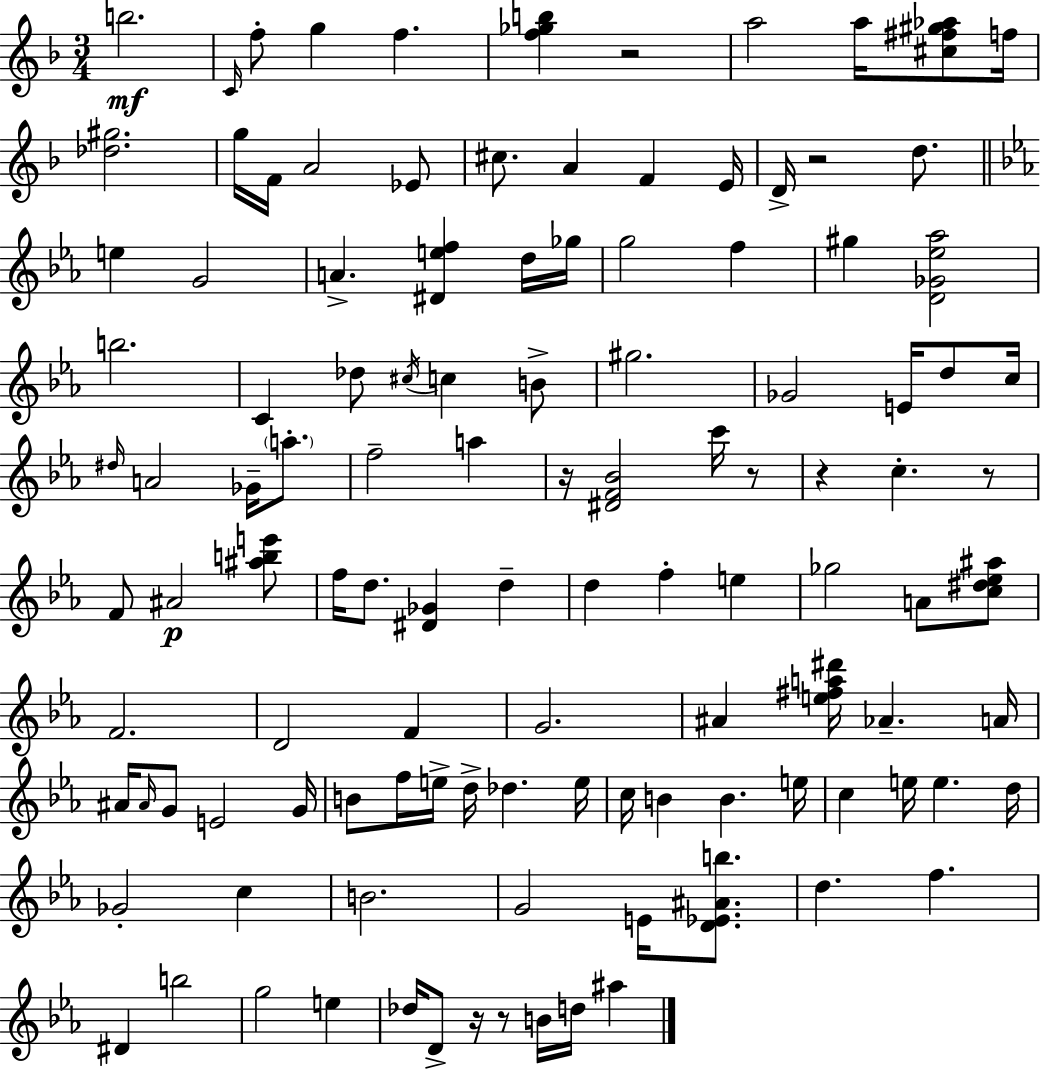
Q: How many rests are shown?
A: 8